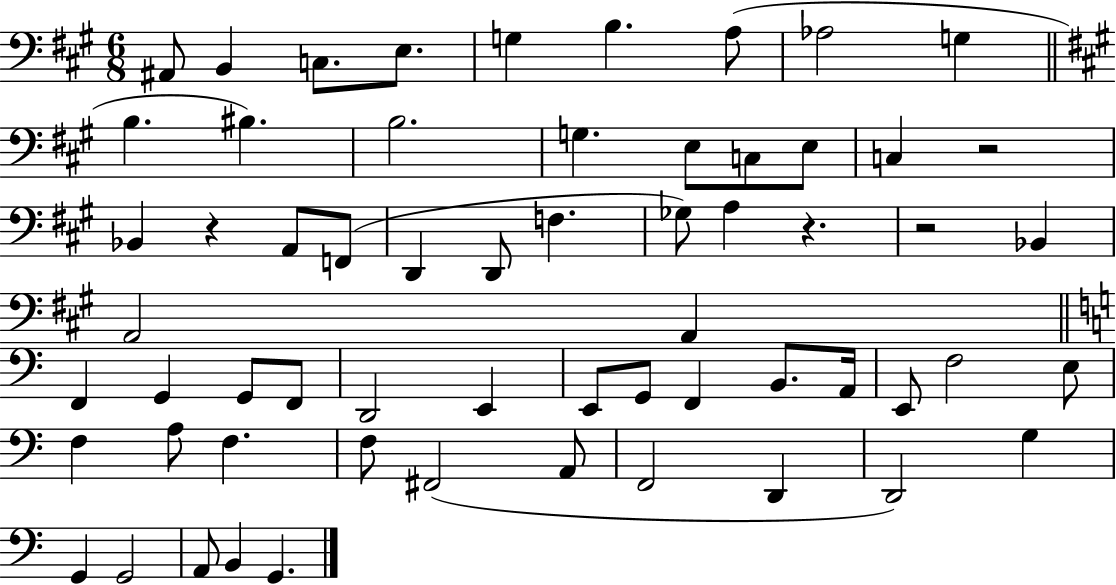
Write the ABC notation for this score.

X:1
T:
M:6/8
L:1/8
K:A clef=bass
^A,, B,,2 =C,3/2 E,3/2 | =G,2 B,3 (A, | _A,4 =G,2 ||
K:A clef=bass
B,3 ^B,3) | B,6 | =G,3 E, =C, E, | =C,2 z4 |
_B,,2 z2 A,, (=F,, | D,,2 D,, =F,3 | _G,) A,2 z3 | z4 _B,,2 |
A,,4 A,,2 ||
K:C clef=bass
F,,2 G,,2 G,, F,, | D,,4 E,,2 | E,, G,, F,,2 B,,3/2 A,,/2 | E,, F,4 E, |
F,2 A, F,3 | F, (^F,,4 A,, | F,,4 D,,2 | D,,4) G,2 |
G,,2 G,,4 | A,, B,,2 G,,3 |]